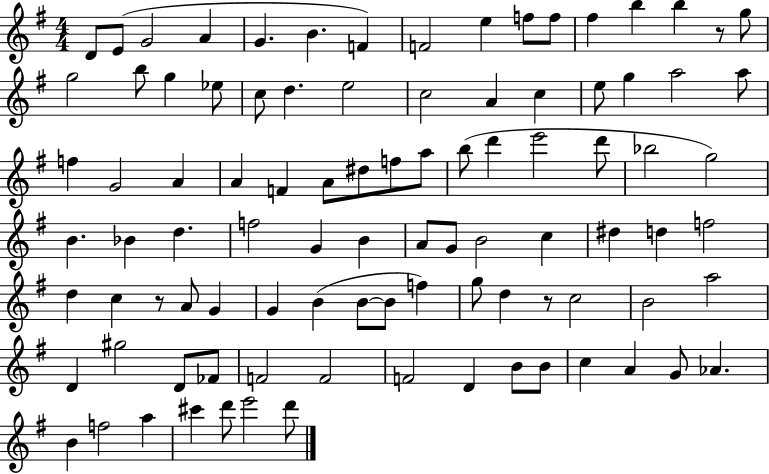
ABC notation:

X:1
T:
M:4/4
L:1/8
K:G
D (E G4 A2 | G3 B3 =F2) | =F4 e2 =f =f | f2 b2 b2 z g |
g4 b g2 _e | c d3 e4 | c4 A2 c2 | e g2 a4 a |
=f2 G4 A2 | A2 =F2 A ^d =f a | (b d'2 e'4 d' | _b4 g4) |
B3 _B2 d3 | =f4 G2 B2 | A G B4 c2 | ^d2 =d2 =f4 |
d2 c2 z A G2 | G2 (B2 B- B =f2) | g d2 z c4 | B4 a4 |
D2 ^g4 D _F | =F4 =F4 | =F4 D2 B B | c2 A2 G _A3 |
B2 =f4 a2 | ^c'2 d' e'4 d' |]